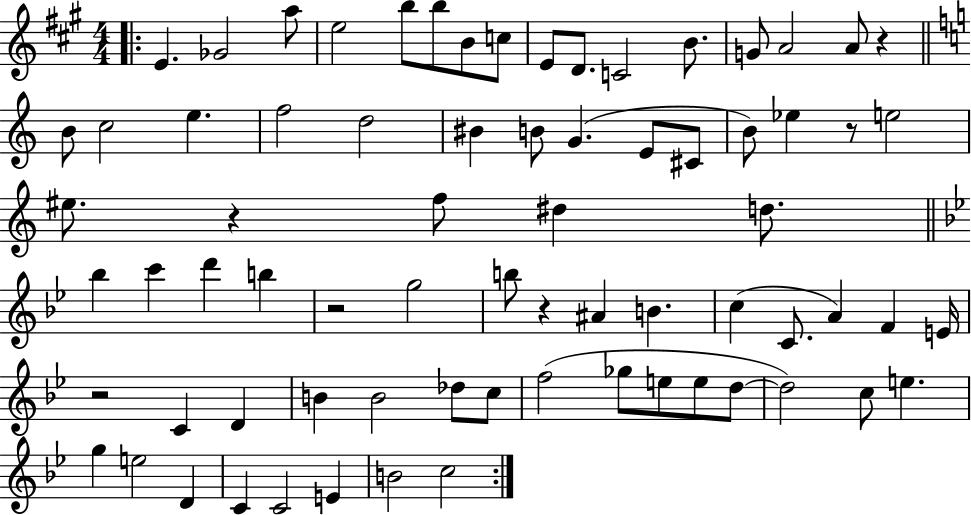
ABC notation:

X:1
T:
M:4/4
L:1/8
K:A
|: E3 _G4 a | e4 b b B =c | E D3/2 =C4 B3/2 | =G A4 A z2 ||
K:C
B c4 e3 | f4 d4 | ^B2 =B (G3 E ^C | B) _e2 z =e4 |
^e3/2 z2 f ^d2 =d3/2 ||
K:Bb
b2 c'2 d'2 =b2 | z4 g4 | =b z2 ^A2 =B3 | (c2 C3/2 A2) F2 =E/2 |
z4 C2 D2 | =B2 =B4 _d c | (f4 _g =e =e d- | d4) c =e3 |
g2 =e4 D2 | C2 C4 =E2 | =B4 c4 :|